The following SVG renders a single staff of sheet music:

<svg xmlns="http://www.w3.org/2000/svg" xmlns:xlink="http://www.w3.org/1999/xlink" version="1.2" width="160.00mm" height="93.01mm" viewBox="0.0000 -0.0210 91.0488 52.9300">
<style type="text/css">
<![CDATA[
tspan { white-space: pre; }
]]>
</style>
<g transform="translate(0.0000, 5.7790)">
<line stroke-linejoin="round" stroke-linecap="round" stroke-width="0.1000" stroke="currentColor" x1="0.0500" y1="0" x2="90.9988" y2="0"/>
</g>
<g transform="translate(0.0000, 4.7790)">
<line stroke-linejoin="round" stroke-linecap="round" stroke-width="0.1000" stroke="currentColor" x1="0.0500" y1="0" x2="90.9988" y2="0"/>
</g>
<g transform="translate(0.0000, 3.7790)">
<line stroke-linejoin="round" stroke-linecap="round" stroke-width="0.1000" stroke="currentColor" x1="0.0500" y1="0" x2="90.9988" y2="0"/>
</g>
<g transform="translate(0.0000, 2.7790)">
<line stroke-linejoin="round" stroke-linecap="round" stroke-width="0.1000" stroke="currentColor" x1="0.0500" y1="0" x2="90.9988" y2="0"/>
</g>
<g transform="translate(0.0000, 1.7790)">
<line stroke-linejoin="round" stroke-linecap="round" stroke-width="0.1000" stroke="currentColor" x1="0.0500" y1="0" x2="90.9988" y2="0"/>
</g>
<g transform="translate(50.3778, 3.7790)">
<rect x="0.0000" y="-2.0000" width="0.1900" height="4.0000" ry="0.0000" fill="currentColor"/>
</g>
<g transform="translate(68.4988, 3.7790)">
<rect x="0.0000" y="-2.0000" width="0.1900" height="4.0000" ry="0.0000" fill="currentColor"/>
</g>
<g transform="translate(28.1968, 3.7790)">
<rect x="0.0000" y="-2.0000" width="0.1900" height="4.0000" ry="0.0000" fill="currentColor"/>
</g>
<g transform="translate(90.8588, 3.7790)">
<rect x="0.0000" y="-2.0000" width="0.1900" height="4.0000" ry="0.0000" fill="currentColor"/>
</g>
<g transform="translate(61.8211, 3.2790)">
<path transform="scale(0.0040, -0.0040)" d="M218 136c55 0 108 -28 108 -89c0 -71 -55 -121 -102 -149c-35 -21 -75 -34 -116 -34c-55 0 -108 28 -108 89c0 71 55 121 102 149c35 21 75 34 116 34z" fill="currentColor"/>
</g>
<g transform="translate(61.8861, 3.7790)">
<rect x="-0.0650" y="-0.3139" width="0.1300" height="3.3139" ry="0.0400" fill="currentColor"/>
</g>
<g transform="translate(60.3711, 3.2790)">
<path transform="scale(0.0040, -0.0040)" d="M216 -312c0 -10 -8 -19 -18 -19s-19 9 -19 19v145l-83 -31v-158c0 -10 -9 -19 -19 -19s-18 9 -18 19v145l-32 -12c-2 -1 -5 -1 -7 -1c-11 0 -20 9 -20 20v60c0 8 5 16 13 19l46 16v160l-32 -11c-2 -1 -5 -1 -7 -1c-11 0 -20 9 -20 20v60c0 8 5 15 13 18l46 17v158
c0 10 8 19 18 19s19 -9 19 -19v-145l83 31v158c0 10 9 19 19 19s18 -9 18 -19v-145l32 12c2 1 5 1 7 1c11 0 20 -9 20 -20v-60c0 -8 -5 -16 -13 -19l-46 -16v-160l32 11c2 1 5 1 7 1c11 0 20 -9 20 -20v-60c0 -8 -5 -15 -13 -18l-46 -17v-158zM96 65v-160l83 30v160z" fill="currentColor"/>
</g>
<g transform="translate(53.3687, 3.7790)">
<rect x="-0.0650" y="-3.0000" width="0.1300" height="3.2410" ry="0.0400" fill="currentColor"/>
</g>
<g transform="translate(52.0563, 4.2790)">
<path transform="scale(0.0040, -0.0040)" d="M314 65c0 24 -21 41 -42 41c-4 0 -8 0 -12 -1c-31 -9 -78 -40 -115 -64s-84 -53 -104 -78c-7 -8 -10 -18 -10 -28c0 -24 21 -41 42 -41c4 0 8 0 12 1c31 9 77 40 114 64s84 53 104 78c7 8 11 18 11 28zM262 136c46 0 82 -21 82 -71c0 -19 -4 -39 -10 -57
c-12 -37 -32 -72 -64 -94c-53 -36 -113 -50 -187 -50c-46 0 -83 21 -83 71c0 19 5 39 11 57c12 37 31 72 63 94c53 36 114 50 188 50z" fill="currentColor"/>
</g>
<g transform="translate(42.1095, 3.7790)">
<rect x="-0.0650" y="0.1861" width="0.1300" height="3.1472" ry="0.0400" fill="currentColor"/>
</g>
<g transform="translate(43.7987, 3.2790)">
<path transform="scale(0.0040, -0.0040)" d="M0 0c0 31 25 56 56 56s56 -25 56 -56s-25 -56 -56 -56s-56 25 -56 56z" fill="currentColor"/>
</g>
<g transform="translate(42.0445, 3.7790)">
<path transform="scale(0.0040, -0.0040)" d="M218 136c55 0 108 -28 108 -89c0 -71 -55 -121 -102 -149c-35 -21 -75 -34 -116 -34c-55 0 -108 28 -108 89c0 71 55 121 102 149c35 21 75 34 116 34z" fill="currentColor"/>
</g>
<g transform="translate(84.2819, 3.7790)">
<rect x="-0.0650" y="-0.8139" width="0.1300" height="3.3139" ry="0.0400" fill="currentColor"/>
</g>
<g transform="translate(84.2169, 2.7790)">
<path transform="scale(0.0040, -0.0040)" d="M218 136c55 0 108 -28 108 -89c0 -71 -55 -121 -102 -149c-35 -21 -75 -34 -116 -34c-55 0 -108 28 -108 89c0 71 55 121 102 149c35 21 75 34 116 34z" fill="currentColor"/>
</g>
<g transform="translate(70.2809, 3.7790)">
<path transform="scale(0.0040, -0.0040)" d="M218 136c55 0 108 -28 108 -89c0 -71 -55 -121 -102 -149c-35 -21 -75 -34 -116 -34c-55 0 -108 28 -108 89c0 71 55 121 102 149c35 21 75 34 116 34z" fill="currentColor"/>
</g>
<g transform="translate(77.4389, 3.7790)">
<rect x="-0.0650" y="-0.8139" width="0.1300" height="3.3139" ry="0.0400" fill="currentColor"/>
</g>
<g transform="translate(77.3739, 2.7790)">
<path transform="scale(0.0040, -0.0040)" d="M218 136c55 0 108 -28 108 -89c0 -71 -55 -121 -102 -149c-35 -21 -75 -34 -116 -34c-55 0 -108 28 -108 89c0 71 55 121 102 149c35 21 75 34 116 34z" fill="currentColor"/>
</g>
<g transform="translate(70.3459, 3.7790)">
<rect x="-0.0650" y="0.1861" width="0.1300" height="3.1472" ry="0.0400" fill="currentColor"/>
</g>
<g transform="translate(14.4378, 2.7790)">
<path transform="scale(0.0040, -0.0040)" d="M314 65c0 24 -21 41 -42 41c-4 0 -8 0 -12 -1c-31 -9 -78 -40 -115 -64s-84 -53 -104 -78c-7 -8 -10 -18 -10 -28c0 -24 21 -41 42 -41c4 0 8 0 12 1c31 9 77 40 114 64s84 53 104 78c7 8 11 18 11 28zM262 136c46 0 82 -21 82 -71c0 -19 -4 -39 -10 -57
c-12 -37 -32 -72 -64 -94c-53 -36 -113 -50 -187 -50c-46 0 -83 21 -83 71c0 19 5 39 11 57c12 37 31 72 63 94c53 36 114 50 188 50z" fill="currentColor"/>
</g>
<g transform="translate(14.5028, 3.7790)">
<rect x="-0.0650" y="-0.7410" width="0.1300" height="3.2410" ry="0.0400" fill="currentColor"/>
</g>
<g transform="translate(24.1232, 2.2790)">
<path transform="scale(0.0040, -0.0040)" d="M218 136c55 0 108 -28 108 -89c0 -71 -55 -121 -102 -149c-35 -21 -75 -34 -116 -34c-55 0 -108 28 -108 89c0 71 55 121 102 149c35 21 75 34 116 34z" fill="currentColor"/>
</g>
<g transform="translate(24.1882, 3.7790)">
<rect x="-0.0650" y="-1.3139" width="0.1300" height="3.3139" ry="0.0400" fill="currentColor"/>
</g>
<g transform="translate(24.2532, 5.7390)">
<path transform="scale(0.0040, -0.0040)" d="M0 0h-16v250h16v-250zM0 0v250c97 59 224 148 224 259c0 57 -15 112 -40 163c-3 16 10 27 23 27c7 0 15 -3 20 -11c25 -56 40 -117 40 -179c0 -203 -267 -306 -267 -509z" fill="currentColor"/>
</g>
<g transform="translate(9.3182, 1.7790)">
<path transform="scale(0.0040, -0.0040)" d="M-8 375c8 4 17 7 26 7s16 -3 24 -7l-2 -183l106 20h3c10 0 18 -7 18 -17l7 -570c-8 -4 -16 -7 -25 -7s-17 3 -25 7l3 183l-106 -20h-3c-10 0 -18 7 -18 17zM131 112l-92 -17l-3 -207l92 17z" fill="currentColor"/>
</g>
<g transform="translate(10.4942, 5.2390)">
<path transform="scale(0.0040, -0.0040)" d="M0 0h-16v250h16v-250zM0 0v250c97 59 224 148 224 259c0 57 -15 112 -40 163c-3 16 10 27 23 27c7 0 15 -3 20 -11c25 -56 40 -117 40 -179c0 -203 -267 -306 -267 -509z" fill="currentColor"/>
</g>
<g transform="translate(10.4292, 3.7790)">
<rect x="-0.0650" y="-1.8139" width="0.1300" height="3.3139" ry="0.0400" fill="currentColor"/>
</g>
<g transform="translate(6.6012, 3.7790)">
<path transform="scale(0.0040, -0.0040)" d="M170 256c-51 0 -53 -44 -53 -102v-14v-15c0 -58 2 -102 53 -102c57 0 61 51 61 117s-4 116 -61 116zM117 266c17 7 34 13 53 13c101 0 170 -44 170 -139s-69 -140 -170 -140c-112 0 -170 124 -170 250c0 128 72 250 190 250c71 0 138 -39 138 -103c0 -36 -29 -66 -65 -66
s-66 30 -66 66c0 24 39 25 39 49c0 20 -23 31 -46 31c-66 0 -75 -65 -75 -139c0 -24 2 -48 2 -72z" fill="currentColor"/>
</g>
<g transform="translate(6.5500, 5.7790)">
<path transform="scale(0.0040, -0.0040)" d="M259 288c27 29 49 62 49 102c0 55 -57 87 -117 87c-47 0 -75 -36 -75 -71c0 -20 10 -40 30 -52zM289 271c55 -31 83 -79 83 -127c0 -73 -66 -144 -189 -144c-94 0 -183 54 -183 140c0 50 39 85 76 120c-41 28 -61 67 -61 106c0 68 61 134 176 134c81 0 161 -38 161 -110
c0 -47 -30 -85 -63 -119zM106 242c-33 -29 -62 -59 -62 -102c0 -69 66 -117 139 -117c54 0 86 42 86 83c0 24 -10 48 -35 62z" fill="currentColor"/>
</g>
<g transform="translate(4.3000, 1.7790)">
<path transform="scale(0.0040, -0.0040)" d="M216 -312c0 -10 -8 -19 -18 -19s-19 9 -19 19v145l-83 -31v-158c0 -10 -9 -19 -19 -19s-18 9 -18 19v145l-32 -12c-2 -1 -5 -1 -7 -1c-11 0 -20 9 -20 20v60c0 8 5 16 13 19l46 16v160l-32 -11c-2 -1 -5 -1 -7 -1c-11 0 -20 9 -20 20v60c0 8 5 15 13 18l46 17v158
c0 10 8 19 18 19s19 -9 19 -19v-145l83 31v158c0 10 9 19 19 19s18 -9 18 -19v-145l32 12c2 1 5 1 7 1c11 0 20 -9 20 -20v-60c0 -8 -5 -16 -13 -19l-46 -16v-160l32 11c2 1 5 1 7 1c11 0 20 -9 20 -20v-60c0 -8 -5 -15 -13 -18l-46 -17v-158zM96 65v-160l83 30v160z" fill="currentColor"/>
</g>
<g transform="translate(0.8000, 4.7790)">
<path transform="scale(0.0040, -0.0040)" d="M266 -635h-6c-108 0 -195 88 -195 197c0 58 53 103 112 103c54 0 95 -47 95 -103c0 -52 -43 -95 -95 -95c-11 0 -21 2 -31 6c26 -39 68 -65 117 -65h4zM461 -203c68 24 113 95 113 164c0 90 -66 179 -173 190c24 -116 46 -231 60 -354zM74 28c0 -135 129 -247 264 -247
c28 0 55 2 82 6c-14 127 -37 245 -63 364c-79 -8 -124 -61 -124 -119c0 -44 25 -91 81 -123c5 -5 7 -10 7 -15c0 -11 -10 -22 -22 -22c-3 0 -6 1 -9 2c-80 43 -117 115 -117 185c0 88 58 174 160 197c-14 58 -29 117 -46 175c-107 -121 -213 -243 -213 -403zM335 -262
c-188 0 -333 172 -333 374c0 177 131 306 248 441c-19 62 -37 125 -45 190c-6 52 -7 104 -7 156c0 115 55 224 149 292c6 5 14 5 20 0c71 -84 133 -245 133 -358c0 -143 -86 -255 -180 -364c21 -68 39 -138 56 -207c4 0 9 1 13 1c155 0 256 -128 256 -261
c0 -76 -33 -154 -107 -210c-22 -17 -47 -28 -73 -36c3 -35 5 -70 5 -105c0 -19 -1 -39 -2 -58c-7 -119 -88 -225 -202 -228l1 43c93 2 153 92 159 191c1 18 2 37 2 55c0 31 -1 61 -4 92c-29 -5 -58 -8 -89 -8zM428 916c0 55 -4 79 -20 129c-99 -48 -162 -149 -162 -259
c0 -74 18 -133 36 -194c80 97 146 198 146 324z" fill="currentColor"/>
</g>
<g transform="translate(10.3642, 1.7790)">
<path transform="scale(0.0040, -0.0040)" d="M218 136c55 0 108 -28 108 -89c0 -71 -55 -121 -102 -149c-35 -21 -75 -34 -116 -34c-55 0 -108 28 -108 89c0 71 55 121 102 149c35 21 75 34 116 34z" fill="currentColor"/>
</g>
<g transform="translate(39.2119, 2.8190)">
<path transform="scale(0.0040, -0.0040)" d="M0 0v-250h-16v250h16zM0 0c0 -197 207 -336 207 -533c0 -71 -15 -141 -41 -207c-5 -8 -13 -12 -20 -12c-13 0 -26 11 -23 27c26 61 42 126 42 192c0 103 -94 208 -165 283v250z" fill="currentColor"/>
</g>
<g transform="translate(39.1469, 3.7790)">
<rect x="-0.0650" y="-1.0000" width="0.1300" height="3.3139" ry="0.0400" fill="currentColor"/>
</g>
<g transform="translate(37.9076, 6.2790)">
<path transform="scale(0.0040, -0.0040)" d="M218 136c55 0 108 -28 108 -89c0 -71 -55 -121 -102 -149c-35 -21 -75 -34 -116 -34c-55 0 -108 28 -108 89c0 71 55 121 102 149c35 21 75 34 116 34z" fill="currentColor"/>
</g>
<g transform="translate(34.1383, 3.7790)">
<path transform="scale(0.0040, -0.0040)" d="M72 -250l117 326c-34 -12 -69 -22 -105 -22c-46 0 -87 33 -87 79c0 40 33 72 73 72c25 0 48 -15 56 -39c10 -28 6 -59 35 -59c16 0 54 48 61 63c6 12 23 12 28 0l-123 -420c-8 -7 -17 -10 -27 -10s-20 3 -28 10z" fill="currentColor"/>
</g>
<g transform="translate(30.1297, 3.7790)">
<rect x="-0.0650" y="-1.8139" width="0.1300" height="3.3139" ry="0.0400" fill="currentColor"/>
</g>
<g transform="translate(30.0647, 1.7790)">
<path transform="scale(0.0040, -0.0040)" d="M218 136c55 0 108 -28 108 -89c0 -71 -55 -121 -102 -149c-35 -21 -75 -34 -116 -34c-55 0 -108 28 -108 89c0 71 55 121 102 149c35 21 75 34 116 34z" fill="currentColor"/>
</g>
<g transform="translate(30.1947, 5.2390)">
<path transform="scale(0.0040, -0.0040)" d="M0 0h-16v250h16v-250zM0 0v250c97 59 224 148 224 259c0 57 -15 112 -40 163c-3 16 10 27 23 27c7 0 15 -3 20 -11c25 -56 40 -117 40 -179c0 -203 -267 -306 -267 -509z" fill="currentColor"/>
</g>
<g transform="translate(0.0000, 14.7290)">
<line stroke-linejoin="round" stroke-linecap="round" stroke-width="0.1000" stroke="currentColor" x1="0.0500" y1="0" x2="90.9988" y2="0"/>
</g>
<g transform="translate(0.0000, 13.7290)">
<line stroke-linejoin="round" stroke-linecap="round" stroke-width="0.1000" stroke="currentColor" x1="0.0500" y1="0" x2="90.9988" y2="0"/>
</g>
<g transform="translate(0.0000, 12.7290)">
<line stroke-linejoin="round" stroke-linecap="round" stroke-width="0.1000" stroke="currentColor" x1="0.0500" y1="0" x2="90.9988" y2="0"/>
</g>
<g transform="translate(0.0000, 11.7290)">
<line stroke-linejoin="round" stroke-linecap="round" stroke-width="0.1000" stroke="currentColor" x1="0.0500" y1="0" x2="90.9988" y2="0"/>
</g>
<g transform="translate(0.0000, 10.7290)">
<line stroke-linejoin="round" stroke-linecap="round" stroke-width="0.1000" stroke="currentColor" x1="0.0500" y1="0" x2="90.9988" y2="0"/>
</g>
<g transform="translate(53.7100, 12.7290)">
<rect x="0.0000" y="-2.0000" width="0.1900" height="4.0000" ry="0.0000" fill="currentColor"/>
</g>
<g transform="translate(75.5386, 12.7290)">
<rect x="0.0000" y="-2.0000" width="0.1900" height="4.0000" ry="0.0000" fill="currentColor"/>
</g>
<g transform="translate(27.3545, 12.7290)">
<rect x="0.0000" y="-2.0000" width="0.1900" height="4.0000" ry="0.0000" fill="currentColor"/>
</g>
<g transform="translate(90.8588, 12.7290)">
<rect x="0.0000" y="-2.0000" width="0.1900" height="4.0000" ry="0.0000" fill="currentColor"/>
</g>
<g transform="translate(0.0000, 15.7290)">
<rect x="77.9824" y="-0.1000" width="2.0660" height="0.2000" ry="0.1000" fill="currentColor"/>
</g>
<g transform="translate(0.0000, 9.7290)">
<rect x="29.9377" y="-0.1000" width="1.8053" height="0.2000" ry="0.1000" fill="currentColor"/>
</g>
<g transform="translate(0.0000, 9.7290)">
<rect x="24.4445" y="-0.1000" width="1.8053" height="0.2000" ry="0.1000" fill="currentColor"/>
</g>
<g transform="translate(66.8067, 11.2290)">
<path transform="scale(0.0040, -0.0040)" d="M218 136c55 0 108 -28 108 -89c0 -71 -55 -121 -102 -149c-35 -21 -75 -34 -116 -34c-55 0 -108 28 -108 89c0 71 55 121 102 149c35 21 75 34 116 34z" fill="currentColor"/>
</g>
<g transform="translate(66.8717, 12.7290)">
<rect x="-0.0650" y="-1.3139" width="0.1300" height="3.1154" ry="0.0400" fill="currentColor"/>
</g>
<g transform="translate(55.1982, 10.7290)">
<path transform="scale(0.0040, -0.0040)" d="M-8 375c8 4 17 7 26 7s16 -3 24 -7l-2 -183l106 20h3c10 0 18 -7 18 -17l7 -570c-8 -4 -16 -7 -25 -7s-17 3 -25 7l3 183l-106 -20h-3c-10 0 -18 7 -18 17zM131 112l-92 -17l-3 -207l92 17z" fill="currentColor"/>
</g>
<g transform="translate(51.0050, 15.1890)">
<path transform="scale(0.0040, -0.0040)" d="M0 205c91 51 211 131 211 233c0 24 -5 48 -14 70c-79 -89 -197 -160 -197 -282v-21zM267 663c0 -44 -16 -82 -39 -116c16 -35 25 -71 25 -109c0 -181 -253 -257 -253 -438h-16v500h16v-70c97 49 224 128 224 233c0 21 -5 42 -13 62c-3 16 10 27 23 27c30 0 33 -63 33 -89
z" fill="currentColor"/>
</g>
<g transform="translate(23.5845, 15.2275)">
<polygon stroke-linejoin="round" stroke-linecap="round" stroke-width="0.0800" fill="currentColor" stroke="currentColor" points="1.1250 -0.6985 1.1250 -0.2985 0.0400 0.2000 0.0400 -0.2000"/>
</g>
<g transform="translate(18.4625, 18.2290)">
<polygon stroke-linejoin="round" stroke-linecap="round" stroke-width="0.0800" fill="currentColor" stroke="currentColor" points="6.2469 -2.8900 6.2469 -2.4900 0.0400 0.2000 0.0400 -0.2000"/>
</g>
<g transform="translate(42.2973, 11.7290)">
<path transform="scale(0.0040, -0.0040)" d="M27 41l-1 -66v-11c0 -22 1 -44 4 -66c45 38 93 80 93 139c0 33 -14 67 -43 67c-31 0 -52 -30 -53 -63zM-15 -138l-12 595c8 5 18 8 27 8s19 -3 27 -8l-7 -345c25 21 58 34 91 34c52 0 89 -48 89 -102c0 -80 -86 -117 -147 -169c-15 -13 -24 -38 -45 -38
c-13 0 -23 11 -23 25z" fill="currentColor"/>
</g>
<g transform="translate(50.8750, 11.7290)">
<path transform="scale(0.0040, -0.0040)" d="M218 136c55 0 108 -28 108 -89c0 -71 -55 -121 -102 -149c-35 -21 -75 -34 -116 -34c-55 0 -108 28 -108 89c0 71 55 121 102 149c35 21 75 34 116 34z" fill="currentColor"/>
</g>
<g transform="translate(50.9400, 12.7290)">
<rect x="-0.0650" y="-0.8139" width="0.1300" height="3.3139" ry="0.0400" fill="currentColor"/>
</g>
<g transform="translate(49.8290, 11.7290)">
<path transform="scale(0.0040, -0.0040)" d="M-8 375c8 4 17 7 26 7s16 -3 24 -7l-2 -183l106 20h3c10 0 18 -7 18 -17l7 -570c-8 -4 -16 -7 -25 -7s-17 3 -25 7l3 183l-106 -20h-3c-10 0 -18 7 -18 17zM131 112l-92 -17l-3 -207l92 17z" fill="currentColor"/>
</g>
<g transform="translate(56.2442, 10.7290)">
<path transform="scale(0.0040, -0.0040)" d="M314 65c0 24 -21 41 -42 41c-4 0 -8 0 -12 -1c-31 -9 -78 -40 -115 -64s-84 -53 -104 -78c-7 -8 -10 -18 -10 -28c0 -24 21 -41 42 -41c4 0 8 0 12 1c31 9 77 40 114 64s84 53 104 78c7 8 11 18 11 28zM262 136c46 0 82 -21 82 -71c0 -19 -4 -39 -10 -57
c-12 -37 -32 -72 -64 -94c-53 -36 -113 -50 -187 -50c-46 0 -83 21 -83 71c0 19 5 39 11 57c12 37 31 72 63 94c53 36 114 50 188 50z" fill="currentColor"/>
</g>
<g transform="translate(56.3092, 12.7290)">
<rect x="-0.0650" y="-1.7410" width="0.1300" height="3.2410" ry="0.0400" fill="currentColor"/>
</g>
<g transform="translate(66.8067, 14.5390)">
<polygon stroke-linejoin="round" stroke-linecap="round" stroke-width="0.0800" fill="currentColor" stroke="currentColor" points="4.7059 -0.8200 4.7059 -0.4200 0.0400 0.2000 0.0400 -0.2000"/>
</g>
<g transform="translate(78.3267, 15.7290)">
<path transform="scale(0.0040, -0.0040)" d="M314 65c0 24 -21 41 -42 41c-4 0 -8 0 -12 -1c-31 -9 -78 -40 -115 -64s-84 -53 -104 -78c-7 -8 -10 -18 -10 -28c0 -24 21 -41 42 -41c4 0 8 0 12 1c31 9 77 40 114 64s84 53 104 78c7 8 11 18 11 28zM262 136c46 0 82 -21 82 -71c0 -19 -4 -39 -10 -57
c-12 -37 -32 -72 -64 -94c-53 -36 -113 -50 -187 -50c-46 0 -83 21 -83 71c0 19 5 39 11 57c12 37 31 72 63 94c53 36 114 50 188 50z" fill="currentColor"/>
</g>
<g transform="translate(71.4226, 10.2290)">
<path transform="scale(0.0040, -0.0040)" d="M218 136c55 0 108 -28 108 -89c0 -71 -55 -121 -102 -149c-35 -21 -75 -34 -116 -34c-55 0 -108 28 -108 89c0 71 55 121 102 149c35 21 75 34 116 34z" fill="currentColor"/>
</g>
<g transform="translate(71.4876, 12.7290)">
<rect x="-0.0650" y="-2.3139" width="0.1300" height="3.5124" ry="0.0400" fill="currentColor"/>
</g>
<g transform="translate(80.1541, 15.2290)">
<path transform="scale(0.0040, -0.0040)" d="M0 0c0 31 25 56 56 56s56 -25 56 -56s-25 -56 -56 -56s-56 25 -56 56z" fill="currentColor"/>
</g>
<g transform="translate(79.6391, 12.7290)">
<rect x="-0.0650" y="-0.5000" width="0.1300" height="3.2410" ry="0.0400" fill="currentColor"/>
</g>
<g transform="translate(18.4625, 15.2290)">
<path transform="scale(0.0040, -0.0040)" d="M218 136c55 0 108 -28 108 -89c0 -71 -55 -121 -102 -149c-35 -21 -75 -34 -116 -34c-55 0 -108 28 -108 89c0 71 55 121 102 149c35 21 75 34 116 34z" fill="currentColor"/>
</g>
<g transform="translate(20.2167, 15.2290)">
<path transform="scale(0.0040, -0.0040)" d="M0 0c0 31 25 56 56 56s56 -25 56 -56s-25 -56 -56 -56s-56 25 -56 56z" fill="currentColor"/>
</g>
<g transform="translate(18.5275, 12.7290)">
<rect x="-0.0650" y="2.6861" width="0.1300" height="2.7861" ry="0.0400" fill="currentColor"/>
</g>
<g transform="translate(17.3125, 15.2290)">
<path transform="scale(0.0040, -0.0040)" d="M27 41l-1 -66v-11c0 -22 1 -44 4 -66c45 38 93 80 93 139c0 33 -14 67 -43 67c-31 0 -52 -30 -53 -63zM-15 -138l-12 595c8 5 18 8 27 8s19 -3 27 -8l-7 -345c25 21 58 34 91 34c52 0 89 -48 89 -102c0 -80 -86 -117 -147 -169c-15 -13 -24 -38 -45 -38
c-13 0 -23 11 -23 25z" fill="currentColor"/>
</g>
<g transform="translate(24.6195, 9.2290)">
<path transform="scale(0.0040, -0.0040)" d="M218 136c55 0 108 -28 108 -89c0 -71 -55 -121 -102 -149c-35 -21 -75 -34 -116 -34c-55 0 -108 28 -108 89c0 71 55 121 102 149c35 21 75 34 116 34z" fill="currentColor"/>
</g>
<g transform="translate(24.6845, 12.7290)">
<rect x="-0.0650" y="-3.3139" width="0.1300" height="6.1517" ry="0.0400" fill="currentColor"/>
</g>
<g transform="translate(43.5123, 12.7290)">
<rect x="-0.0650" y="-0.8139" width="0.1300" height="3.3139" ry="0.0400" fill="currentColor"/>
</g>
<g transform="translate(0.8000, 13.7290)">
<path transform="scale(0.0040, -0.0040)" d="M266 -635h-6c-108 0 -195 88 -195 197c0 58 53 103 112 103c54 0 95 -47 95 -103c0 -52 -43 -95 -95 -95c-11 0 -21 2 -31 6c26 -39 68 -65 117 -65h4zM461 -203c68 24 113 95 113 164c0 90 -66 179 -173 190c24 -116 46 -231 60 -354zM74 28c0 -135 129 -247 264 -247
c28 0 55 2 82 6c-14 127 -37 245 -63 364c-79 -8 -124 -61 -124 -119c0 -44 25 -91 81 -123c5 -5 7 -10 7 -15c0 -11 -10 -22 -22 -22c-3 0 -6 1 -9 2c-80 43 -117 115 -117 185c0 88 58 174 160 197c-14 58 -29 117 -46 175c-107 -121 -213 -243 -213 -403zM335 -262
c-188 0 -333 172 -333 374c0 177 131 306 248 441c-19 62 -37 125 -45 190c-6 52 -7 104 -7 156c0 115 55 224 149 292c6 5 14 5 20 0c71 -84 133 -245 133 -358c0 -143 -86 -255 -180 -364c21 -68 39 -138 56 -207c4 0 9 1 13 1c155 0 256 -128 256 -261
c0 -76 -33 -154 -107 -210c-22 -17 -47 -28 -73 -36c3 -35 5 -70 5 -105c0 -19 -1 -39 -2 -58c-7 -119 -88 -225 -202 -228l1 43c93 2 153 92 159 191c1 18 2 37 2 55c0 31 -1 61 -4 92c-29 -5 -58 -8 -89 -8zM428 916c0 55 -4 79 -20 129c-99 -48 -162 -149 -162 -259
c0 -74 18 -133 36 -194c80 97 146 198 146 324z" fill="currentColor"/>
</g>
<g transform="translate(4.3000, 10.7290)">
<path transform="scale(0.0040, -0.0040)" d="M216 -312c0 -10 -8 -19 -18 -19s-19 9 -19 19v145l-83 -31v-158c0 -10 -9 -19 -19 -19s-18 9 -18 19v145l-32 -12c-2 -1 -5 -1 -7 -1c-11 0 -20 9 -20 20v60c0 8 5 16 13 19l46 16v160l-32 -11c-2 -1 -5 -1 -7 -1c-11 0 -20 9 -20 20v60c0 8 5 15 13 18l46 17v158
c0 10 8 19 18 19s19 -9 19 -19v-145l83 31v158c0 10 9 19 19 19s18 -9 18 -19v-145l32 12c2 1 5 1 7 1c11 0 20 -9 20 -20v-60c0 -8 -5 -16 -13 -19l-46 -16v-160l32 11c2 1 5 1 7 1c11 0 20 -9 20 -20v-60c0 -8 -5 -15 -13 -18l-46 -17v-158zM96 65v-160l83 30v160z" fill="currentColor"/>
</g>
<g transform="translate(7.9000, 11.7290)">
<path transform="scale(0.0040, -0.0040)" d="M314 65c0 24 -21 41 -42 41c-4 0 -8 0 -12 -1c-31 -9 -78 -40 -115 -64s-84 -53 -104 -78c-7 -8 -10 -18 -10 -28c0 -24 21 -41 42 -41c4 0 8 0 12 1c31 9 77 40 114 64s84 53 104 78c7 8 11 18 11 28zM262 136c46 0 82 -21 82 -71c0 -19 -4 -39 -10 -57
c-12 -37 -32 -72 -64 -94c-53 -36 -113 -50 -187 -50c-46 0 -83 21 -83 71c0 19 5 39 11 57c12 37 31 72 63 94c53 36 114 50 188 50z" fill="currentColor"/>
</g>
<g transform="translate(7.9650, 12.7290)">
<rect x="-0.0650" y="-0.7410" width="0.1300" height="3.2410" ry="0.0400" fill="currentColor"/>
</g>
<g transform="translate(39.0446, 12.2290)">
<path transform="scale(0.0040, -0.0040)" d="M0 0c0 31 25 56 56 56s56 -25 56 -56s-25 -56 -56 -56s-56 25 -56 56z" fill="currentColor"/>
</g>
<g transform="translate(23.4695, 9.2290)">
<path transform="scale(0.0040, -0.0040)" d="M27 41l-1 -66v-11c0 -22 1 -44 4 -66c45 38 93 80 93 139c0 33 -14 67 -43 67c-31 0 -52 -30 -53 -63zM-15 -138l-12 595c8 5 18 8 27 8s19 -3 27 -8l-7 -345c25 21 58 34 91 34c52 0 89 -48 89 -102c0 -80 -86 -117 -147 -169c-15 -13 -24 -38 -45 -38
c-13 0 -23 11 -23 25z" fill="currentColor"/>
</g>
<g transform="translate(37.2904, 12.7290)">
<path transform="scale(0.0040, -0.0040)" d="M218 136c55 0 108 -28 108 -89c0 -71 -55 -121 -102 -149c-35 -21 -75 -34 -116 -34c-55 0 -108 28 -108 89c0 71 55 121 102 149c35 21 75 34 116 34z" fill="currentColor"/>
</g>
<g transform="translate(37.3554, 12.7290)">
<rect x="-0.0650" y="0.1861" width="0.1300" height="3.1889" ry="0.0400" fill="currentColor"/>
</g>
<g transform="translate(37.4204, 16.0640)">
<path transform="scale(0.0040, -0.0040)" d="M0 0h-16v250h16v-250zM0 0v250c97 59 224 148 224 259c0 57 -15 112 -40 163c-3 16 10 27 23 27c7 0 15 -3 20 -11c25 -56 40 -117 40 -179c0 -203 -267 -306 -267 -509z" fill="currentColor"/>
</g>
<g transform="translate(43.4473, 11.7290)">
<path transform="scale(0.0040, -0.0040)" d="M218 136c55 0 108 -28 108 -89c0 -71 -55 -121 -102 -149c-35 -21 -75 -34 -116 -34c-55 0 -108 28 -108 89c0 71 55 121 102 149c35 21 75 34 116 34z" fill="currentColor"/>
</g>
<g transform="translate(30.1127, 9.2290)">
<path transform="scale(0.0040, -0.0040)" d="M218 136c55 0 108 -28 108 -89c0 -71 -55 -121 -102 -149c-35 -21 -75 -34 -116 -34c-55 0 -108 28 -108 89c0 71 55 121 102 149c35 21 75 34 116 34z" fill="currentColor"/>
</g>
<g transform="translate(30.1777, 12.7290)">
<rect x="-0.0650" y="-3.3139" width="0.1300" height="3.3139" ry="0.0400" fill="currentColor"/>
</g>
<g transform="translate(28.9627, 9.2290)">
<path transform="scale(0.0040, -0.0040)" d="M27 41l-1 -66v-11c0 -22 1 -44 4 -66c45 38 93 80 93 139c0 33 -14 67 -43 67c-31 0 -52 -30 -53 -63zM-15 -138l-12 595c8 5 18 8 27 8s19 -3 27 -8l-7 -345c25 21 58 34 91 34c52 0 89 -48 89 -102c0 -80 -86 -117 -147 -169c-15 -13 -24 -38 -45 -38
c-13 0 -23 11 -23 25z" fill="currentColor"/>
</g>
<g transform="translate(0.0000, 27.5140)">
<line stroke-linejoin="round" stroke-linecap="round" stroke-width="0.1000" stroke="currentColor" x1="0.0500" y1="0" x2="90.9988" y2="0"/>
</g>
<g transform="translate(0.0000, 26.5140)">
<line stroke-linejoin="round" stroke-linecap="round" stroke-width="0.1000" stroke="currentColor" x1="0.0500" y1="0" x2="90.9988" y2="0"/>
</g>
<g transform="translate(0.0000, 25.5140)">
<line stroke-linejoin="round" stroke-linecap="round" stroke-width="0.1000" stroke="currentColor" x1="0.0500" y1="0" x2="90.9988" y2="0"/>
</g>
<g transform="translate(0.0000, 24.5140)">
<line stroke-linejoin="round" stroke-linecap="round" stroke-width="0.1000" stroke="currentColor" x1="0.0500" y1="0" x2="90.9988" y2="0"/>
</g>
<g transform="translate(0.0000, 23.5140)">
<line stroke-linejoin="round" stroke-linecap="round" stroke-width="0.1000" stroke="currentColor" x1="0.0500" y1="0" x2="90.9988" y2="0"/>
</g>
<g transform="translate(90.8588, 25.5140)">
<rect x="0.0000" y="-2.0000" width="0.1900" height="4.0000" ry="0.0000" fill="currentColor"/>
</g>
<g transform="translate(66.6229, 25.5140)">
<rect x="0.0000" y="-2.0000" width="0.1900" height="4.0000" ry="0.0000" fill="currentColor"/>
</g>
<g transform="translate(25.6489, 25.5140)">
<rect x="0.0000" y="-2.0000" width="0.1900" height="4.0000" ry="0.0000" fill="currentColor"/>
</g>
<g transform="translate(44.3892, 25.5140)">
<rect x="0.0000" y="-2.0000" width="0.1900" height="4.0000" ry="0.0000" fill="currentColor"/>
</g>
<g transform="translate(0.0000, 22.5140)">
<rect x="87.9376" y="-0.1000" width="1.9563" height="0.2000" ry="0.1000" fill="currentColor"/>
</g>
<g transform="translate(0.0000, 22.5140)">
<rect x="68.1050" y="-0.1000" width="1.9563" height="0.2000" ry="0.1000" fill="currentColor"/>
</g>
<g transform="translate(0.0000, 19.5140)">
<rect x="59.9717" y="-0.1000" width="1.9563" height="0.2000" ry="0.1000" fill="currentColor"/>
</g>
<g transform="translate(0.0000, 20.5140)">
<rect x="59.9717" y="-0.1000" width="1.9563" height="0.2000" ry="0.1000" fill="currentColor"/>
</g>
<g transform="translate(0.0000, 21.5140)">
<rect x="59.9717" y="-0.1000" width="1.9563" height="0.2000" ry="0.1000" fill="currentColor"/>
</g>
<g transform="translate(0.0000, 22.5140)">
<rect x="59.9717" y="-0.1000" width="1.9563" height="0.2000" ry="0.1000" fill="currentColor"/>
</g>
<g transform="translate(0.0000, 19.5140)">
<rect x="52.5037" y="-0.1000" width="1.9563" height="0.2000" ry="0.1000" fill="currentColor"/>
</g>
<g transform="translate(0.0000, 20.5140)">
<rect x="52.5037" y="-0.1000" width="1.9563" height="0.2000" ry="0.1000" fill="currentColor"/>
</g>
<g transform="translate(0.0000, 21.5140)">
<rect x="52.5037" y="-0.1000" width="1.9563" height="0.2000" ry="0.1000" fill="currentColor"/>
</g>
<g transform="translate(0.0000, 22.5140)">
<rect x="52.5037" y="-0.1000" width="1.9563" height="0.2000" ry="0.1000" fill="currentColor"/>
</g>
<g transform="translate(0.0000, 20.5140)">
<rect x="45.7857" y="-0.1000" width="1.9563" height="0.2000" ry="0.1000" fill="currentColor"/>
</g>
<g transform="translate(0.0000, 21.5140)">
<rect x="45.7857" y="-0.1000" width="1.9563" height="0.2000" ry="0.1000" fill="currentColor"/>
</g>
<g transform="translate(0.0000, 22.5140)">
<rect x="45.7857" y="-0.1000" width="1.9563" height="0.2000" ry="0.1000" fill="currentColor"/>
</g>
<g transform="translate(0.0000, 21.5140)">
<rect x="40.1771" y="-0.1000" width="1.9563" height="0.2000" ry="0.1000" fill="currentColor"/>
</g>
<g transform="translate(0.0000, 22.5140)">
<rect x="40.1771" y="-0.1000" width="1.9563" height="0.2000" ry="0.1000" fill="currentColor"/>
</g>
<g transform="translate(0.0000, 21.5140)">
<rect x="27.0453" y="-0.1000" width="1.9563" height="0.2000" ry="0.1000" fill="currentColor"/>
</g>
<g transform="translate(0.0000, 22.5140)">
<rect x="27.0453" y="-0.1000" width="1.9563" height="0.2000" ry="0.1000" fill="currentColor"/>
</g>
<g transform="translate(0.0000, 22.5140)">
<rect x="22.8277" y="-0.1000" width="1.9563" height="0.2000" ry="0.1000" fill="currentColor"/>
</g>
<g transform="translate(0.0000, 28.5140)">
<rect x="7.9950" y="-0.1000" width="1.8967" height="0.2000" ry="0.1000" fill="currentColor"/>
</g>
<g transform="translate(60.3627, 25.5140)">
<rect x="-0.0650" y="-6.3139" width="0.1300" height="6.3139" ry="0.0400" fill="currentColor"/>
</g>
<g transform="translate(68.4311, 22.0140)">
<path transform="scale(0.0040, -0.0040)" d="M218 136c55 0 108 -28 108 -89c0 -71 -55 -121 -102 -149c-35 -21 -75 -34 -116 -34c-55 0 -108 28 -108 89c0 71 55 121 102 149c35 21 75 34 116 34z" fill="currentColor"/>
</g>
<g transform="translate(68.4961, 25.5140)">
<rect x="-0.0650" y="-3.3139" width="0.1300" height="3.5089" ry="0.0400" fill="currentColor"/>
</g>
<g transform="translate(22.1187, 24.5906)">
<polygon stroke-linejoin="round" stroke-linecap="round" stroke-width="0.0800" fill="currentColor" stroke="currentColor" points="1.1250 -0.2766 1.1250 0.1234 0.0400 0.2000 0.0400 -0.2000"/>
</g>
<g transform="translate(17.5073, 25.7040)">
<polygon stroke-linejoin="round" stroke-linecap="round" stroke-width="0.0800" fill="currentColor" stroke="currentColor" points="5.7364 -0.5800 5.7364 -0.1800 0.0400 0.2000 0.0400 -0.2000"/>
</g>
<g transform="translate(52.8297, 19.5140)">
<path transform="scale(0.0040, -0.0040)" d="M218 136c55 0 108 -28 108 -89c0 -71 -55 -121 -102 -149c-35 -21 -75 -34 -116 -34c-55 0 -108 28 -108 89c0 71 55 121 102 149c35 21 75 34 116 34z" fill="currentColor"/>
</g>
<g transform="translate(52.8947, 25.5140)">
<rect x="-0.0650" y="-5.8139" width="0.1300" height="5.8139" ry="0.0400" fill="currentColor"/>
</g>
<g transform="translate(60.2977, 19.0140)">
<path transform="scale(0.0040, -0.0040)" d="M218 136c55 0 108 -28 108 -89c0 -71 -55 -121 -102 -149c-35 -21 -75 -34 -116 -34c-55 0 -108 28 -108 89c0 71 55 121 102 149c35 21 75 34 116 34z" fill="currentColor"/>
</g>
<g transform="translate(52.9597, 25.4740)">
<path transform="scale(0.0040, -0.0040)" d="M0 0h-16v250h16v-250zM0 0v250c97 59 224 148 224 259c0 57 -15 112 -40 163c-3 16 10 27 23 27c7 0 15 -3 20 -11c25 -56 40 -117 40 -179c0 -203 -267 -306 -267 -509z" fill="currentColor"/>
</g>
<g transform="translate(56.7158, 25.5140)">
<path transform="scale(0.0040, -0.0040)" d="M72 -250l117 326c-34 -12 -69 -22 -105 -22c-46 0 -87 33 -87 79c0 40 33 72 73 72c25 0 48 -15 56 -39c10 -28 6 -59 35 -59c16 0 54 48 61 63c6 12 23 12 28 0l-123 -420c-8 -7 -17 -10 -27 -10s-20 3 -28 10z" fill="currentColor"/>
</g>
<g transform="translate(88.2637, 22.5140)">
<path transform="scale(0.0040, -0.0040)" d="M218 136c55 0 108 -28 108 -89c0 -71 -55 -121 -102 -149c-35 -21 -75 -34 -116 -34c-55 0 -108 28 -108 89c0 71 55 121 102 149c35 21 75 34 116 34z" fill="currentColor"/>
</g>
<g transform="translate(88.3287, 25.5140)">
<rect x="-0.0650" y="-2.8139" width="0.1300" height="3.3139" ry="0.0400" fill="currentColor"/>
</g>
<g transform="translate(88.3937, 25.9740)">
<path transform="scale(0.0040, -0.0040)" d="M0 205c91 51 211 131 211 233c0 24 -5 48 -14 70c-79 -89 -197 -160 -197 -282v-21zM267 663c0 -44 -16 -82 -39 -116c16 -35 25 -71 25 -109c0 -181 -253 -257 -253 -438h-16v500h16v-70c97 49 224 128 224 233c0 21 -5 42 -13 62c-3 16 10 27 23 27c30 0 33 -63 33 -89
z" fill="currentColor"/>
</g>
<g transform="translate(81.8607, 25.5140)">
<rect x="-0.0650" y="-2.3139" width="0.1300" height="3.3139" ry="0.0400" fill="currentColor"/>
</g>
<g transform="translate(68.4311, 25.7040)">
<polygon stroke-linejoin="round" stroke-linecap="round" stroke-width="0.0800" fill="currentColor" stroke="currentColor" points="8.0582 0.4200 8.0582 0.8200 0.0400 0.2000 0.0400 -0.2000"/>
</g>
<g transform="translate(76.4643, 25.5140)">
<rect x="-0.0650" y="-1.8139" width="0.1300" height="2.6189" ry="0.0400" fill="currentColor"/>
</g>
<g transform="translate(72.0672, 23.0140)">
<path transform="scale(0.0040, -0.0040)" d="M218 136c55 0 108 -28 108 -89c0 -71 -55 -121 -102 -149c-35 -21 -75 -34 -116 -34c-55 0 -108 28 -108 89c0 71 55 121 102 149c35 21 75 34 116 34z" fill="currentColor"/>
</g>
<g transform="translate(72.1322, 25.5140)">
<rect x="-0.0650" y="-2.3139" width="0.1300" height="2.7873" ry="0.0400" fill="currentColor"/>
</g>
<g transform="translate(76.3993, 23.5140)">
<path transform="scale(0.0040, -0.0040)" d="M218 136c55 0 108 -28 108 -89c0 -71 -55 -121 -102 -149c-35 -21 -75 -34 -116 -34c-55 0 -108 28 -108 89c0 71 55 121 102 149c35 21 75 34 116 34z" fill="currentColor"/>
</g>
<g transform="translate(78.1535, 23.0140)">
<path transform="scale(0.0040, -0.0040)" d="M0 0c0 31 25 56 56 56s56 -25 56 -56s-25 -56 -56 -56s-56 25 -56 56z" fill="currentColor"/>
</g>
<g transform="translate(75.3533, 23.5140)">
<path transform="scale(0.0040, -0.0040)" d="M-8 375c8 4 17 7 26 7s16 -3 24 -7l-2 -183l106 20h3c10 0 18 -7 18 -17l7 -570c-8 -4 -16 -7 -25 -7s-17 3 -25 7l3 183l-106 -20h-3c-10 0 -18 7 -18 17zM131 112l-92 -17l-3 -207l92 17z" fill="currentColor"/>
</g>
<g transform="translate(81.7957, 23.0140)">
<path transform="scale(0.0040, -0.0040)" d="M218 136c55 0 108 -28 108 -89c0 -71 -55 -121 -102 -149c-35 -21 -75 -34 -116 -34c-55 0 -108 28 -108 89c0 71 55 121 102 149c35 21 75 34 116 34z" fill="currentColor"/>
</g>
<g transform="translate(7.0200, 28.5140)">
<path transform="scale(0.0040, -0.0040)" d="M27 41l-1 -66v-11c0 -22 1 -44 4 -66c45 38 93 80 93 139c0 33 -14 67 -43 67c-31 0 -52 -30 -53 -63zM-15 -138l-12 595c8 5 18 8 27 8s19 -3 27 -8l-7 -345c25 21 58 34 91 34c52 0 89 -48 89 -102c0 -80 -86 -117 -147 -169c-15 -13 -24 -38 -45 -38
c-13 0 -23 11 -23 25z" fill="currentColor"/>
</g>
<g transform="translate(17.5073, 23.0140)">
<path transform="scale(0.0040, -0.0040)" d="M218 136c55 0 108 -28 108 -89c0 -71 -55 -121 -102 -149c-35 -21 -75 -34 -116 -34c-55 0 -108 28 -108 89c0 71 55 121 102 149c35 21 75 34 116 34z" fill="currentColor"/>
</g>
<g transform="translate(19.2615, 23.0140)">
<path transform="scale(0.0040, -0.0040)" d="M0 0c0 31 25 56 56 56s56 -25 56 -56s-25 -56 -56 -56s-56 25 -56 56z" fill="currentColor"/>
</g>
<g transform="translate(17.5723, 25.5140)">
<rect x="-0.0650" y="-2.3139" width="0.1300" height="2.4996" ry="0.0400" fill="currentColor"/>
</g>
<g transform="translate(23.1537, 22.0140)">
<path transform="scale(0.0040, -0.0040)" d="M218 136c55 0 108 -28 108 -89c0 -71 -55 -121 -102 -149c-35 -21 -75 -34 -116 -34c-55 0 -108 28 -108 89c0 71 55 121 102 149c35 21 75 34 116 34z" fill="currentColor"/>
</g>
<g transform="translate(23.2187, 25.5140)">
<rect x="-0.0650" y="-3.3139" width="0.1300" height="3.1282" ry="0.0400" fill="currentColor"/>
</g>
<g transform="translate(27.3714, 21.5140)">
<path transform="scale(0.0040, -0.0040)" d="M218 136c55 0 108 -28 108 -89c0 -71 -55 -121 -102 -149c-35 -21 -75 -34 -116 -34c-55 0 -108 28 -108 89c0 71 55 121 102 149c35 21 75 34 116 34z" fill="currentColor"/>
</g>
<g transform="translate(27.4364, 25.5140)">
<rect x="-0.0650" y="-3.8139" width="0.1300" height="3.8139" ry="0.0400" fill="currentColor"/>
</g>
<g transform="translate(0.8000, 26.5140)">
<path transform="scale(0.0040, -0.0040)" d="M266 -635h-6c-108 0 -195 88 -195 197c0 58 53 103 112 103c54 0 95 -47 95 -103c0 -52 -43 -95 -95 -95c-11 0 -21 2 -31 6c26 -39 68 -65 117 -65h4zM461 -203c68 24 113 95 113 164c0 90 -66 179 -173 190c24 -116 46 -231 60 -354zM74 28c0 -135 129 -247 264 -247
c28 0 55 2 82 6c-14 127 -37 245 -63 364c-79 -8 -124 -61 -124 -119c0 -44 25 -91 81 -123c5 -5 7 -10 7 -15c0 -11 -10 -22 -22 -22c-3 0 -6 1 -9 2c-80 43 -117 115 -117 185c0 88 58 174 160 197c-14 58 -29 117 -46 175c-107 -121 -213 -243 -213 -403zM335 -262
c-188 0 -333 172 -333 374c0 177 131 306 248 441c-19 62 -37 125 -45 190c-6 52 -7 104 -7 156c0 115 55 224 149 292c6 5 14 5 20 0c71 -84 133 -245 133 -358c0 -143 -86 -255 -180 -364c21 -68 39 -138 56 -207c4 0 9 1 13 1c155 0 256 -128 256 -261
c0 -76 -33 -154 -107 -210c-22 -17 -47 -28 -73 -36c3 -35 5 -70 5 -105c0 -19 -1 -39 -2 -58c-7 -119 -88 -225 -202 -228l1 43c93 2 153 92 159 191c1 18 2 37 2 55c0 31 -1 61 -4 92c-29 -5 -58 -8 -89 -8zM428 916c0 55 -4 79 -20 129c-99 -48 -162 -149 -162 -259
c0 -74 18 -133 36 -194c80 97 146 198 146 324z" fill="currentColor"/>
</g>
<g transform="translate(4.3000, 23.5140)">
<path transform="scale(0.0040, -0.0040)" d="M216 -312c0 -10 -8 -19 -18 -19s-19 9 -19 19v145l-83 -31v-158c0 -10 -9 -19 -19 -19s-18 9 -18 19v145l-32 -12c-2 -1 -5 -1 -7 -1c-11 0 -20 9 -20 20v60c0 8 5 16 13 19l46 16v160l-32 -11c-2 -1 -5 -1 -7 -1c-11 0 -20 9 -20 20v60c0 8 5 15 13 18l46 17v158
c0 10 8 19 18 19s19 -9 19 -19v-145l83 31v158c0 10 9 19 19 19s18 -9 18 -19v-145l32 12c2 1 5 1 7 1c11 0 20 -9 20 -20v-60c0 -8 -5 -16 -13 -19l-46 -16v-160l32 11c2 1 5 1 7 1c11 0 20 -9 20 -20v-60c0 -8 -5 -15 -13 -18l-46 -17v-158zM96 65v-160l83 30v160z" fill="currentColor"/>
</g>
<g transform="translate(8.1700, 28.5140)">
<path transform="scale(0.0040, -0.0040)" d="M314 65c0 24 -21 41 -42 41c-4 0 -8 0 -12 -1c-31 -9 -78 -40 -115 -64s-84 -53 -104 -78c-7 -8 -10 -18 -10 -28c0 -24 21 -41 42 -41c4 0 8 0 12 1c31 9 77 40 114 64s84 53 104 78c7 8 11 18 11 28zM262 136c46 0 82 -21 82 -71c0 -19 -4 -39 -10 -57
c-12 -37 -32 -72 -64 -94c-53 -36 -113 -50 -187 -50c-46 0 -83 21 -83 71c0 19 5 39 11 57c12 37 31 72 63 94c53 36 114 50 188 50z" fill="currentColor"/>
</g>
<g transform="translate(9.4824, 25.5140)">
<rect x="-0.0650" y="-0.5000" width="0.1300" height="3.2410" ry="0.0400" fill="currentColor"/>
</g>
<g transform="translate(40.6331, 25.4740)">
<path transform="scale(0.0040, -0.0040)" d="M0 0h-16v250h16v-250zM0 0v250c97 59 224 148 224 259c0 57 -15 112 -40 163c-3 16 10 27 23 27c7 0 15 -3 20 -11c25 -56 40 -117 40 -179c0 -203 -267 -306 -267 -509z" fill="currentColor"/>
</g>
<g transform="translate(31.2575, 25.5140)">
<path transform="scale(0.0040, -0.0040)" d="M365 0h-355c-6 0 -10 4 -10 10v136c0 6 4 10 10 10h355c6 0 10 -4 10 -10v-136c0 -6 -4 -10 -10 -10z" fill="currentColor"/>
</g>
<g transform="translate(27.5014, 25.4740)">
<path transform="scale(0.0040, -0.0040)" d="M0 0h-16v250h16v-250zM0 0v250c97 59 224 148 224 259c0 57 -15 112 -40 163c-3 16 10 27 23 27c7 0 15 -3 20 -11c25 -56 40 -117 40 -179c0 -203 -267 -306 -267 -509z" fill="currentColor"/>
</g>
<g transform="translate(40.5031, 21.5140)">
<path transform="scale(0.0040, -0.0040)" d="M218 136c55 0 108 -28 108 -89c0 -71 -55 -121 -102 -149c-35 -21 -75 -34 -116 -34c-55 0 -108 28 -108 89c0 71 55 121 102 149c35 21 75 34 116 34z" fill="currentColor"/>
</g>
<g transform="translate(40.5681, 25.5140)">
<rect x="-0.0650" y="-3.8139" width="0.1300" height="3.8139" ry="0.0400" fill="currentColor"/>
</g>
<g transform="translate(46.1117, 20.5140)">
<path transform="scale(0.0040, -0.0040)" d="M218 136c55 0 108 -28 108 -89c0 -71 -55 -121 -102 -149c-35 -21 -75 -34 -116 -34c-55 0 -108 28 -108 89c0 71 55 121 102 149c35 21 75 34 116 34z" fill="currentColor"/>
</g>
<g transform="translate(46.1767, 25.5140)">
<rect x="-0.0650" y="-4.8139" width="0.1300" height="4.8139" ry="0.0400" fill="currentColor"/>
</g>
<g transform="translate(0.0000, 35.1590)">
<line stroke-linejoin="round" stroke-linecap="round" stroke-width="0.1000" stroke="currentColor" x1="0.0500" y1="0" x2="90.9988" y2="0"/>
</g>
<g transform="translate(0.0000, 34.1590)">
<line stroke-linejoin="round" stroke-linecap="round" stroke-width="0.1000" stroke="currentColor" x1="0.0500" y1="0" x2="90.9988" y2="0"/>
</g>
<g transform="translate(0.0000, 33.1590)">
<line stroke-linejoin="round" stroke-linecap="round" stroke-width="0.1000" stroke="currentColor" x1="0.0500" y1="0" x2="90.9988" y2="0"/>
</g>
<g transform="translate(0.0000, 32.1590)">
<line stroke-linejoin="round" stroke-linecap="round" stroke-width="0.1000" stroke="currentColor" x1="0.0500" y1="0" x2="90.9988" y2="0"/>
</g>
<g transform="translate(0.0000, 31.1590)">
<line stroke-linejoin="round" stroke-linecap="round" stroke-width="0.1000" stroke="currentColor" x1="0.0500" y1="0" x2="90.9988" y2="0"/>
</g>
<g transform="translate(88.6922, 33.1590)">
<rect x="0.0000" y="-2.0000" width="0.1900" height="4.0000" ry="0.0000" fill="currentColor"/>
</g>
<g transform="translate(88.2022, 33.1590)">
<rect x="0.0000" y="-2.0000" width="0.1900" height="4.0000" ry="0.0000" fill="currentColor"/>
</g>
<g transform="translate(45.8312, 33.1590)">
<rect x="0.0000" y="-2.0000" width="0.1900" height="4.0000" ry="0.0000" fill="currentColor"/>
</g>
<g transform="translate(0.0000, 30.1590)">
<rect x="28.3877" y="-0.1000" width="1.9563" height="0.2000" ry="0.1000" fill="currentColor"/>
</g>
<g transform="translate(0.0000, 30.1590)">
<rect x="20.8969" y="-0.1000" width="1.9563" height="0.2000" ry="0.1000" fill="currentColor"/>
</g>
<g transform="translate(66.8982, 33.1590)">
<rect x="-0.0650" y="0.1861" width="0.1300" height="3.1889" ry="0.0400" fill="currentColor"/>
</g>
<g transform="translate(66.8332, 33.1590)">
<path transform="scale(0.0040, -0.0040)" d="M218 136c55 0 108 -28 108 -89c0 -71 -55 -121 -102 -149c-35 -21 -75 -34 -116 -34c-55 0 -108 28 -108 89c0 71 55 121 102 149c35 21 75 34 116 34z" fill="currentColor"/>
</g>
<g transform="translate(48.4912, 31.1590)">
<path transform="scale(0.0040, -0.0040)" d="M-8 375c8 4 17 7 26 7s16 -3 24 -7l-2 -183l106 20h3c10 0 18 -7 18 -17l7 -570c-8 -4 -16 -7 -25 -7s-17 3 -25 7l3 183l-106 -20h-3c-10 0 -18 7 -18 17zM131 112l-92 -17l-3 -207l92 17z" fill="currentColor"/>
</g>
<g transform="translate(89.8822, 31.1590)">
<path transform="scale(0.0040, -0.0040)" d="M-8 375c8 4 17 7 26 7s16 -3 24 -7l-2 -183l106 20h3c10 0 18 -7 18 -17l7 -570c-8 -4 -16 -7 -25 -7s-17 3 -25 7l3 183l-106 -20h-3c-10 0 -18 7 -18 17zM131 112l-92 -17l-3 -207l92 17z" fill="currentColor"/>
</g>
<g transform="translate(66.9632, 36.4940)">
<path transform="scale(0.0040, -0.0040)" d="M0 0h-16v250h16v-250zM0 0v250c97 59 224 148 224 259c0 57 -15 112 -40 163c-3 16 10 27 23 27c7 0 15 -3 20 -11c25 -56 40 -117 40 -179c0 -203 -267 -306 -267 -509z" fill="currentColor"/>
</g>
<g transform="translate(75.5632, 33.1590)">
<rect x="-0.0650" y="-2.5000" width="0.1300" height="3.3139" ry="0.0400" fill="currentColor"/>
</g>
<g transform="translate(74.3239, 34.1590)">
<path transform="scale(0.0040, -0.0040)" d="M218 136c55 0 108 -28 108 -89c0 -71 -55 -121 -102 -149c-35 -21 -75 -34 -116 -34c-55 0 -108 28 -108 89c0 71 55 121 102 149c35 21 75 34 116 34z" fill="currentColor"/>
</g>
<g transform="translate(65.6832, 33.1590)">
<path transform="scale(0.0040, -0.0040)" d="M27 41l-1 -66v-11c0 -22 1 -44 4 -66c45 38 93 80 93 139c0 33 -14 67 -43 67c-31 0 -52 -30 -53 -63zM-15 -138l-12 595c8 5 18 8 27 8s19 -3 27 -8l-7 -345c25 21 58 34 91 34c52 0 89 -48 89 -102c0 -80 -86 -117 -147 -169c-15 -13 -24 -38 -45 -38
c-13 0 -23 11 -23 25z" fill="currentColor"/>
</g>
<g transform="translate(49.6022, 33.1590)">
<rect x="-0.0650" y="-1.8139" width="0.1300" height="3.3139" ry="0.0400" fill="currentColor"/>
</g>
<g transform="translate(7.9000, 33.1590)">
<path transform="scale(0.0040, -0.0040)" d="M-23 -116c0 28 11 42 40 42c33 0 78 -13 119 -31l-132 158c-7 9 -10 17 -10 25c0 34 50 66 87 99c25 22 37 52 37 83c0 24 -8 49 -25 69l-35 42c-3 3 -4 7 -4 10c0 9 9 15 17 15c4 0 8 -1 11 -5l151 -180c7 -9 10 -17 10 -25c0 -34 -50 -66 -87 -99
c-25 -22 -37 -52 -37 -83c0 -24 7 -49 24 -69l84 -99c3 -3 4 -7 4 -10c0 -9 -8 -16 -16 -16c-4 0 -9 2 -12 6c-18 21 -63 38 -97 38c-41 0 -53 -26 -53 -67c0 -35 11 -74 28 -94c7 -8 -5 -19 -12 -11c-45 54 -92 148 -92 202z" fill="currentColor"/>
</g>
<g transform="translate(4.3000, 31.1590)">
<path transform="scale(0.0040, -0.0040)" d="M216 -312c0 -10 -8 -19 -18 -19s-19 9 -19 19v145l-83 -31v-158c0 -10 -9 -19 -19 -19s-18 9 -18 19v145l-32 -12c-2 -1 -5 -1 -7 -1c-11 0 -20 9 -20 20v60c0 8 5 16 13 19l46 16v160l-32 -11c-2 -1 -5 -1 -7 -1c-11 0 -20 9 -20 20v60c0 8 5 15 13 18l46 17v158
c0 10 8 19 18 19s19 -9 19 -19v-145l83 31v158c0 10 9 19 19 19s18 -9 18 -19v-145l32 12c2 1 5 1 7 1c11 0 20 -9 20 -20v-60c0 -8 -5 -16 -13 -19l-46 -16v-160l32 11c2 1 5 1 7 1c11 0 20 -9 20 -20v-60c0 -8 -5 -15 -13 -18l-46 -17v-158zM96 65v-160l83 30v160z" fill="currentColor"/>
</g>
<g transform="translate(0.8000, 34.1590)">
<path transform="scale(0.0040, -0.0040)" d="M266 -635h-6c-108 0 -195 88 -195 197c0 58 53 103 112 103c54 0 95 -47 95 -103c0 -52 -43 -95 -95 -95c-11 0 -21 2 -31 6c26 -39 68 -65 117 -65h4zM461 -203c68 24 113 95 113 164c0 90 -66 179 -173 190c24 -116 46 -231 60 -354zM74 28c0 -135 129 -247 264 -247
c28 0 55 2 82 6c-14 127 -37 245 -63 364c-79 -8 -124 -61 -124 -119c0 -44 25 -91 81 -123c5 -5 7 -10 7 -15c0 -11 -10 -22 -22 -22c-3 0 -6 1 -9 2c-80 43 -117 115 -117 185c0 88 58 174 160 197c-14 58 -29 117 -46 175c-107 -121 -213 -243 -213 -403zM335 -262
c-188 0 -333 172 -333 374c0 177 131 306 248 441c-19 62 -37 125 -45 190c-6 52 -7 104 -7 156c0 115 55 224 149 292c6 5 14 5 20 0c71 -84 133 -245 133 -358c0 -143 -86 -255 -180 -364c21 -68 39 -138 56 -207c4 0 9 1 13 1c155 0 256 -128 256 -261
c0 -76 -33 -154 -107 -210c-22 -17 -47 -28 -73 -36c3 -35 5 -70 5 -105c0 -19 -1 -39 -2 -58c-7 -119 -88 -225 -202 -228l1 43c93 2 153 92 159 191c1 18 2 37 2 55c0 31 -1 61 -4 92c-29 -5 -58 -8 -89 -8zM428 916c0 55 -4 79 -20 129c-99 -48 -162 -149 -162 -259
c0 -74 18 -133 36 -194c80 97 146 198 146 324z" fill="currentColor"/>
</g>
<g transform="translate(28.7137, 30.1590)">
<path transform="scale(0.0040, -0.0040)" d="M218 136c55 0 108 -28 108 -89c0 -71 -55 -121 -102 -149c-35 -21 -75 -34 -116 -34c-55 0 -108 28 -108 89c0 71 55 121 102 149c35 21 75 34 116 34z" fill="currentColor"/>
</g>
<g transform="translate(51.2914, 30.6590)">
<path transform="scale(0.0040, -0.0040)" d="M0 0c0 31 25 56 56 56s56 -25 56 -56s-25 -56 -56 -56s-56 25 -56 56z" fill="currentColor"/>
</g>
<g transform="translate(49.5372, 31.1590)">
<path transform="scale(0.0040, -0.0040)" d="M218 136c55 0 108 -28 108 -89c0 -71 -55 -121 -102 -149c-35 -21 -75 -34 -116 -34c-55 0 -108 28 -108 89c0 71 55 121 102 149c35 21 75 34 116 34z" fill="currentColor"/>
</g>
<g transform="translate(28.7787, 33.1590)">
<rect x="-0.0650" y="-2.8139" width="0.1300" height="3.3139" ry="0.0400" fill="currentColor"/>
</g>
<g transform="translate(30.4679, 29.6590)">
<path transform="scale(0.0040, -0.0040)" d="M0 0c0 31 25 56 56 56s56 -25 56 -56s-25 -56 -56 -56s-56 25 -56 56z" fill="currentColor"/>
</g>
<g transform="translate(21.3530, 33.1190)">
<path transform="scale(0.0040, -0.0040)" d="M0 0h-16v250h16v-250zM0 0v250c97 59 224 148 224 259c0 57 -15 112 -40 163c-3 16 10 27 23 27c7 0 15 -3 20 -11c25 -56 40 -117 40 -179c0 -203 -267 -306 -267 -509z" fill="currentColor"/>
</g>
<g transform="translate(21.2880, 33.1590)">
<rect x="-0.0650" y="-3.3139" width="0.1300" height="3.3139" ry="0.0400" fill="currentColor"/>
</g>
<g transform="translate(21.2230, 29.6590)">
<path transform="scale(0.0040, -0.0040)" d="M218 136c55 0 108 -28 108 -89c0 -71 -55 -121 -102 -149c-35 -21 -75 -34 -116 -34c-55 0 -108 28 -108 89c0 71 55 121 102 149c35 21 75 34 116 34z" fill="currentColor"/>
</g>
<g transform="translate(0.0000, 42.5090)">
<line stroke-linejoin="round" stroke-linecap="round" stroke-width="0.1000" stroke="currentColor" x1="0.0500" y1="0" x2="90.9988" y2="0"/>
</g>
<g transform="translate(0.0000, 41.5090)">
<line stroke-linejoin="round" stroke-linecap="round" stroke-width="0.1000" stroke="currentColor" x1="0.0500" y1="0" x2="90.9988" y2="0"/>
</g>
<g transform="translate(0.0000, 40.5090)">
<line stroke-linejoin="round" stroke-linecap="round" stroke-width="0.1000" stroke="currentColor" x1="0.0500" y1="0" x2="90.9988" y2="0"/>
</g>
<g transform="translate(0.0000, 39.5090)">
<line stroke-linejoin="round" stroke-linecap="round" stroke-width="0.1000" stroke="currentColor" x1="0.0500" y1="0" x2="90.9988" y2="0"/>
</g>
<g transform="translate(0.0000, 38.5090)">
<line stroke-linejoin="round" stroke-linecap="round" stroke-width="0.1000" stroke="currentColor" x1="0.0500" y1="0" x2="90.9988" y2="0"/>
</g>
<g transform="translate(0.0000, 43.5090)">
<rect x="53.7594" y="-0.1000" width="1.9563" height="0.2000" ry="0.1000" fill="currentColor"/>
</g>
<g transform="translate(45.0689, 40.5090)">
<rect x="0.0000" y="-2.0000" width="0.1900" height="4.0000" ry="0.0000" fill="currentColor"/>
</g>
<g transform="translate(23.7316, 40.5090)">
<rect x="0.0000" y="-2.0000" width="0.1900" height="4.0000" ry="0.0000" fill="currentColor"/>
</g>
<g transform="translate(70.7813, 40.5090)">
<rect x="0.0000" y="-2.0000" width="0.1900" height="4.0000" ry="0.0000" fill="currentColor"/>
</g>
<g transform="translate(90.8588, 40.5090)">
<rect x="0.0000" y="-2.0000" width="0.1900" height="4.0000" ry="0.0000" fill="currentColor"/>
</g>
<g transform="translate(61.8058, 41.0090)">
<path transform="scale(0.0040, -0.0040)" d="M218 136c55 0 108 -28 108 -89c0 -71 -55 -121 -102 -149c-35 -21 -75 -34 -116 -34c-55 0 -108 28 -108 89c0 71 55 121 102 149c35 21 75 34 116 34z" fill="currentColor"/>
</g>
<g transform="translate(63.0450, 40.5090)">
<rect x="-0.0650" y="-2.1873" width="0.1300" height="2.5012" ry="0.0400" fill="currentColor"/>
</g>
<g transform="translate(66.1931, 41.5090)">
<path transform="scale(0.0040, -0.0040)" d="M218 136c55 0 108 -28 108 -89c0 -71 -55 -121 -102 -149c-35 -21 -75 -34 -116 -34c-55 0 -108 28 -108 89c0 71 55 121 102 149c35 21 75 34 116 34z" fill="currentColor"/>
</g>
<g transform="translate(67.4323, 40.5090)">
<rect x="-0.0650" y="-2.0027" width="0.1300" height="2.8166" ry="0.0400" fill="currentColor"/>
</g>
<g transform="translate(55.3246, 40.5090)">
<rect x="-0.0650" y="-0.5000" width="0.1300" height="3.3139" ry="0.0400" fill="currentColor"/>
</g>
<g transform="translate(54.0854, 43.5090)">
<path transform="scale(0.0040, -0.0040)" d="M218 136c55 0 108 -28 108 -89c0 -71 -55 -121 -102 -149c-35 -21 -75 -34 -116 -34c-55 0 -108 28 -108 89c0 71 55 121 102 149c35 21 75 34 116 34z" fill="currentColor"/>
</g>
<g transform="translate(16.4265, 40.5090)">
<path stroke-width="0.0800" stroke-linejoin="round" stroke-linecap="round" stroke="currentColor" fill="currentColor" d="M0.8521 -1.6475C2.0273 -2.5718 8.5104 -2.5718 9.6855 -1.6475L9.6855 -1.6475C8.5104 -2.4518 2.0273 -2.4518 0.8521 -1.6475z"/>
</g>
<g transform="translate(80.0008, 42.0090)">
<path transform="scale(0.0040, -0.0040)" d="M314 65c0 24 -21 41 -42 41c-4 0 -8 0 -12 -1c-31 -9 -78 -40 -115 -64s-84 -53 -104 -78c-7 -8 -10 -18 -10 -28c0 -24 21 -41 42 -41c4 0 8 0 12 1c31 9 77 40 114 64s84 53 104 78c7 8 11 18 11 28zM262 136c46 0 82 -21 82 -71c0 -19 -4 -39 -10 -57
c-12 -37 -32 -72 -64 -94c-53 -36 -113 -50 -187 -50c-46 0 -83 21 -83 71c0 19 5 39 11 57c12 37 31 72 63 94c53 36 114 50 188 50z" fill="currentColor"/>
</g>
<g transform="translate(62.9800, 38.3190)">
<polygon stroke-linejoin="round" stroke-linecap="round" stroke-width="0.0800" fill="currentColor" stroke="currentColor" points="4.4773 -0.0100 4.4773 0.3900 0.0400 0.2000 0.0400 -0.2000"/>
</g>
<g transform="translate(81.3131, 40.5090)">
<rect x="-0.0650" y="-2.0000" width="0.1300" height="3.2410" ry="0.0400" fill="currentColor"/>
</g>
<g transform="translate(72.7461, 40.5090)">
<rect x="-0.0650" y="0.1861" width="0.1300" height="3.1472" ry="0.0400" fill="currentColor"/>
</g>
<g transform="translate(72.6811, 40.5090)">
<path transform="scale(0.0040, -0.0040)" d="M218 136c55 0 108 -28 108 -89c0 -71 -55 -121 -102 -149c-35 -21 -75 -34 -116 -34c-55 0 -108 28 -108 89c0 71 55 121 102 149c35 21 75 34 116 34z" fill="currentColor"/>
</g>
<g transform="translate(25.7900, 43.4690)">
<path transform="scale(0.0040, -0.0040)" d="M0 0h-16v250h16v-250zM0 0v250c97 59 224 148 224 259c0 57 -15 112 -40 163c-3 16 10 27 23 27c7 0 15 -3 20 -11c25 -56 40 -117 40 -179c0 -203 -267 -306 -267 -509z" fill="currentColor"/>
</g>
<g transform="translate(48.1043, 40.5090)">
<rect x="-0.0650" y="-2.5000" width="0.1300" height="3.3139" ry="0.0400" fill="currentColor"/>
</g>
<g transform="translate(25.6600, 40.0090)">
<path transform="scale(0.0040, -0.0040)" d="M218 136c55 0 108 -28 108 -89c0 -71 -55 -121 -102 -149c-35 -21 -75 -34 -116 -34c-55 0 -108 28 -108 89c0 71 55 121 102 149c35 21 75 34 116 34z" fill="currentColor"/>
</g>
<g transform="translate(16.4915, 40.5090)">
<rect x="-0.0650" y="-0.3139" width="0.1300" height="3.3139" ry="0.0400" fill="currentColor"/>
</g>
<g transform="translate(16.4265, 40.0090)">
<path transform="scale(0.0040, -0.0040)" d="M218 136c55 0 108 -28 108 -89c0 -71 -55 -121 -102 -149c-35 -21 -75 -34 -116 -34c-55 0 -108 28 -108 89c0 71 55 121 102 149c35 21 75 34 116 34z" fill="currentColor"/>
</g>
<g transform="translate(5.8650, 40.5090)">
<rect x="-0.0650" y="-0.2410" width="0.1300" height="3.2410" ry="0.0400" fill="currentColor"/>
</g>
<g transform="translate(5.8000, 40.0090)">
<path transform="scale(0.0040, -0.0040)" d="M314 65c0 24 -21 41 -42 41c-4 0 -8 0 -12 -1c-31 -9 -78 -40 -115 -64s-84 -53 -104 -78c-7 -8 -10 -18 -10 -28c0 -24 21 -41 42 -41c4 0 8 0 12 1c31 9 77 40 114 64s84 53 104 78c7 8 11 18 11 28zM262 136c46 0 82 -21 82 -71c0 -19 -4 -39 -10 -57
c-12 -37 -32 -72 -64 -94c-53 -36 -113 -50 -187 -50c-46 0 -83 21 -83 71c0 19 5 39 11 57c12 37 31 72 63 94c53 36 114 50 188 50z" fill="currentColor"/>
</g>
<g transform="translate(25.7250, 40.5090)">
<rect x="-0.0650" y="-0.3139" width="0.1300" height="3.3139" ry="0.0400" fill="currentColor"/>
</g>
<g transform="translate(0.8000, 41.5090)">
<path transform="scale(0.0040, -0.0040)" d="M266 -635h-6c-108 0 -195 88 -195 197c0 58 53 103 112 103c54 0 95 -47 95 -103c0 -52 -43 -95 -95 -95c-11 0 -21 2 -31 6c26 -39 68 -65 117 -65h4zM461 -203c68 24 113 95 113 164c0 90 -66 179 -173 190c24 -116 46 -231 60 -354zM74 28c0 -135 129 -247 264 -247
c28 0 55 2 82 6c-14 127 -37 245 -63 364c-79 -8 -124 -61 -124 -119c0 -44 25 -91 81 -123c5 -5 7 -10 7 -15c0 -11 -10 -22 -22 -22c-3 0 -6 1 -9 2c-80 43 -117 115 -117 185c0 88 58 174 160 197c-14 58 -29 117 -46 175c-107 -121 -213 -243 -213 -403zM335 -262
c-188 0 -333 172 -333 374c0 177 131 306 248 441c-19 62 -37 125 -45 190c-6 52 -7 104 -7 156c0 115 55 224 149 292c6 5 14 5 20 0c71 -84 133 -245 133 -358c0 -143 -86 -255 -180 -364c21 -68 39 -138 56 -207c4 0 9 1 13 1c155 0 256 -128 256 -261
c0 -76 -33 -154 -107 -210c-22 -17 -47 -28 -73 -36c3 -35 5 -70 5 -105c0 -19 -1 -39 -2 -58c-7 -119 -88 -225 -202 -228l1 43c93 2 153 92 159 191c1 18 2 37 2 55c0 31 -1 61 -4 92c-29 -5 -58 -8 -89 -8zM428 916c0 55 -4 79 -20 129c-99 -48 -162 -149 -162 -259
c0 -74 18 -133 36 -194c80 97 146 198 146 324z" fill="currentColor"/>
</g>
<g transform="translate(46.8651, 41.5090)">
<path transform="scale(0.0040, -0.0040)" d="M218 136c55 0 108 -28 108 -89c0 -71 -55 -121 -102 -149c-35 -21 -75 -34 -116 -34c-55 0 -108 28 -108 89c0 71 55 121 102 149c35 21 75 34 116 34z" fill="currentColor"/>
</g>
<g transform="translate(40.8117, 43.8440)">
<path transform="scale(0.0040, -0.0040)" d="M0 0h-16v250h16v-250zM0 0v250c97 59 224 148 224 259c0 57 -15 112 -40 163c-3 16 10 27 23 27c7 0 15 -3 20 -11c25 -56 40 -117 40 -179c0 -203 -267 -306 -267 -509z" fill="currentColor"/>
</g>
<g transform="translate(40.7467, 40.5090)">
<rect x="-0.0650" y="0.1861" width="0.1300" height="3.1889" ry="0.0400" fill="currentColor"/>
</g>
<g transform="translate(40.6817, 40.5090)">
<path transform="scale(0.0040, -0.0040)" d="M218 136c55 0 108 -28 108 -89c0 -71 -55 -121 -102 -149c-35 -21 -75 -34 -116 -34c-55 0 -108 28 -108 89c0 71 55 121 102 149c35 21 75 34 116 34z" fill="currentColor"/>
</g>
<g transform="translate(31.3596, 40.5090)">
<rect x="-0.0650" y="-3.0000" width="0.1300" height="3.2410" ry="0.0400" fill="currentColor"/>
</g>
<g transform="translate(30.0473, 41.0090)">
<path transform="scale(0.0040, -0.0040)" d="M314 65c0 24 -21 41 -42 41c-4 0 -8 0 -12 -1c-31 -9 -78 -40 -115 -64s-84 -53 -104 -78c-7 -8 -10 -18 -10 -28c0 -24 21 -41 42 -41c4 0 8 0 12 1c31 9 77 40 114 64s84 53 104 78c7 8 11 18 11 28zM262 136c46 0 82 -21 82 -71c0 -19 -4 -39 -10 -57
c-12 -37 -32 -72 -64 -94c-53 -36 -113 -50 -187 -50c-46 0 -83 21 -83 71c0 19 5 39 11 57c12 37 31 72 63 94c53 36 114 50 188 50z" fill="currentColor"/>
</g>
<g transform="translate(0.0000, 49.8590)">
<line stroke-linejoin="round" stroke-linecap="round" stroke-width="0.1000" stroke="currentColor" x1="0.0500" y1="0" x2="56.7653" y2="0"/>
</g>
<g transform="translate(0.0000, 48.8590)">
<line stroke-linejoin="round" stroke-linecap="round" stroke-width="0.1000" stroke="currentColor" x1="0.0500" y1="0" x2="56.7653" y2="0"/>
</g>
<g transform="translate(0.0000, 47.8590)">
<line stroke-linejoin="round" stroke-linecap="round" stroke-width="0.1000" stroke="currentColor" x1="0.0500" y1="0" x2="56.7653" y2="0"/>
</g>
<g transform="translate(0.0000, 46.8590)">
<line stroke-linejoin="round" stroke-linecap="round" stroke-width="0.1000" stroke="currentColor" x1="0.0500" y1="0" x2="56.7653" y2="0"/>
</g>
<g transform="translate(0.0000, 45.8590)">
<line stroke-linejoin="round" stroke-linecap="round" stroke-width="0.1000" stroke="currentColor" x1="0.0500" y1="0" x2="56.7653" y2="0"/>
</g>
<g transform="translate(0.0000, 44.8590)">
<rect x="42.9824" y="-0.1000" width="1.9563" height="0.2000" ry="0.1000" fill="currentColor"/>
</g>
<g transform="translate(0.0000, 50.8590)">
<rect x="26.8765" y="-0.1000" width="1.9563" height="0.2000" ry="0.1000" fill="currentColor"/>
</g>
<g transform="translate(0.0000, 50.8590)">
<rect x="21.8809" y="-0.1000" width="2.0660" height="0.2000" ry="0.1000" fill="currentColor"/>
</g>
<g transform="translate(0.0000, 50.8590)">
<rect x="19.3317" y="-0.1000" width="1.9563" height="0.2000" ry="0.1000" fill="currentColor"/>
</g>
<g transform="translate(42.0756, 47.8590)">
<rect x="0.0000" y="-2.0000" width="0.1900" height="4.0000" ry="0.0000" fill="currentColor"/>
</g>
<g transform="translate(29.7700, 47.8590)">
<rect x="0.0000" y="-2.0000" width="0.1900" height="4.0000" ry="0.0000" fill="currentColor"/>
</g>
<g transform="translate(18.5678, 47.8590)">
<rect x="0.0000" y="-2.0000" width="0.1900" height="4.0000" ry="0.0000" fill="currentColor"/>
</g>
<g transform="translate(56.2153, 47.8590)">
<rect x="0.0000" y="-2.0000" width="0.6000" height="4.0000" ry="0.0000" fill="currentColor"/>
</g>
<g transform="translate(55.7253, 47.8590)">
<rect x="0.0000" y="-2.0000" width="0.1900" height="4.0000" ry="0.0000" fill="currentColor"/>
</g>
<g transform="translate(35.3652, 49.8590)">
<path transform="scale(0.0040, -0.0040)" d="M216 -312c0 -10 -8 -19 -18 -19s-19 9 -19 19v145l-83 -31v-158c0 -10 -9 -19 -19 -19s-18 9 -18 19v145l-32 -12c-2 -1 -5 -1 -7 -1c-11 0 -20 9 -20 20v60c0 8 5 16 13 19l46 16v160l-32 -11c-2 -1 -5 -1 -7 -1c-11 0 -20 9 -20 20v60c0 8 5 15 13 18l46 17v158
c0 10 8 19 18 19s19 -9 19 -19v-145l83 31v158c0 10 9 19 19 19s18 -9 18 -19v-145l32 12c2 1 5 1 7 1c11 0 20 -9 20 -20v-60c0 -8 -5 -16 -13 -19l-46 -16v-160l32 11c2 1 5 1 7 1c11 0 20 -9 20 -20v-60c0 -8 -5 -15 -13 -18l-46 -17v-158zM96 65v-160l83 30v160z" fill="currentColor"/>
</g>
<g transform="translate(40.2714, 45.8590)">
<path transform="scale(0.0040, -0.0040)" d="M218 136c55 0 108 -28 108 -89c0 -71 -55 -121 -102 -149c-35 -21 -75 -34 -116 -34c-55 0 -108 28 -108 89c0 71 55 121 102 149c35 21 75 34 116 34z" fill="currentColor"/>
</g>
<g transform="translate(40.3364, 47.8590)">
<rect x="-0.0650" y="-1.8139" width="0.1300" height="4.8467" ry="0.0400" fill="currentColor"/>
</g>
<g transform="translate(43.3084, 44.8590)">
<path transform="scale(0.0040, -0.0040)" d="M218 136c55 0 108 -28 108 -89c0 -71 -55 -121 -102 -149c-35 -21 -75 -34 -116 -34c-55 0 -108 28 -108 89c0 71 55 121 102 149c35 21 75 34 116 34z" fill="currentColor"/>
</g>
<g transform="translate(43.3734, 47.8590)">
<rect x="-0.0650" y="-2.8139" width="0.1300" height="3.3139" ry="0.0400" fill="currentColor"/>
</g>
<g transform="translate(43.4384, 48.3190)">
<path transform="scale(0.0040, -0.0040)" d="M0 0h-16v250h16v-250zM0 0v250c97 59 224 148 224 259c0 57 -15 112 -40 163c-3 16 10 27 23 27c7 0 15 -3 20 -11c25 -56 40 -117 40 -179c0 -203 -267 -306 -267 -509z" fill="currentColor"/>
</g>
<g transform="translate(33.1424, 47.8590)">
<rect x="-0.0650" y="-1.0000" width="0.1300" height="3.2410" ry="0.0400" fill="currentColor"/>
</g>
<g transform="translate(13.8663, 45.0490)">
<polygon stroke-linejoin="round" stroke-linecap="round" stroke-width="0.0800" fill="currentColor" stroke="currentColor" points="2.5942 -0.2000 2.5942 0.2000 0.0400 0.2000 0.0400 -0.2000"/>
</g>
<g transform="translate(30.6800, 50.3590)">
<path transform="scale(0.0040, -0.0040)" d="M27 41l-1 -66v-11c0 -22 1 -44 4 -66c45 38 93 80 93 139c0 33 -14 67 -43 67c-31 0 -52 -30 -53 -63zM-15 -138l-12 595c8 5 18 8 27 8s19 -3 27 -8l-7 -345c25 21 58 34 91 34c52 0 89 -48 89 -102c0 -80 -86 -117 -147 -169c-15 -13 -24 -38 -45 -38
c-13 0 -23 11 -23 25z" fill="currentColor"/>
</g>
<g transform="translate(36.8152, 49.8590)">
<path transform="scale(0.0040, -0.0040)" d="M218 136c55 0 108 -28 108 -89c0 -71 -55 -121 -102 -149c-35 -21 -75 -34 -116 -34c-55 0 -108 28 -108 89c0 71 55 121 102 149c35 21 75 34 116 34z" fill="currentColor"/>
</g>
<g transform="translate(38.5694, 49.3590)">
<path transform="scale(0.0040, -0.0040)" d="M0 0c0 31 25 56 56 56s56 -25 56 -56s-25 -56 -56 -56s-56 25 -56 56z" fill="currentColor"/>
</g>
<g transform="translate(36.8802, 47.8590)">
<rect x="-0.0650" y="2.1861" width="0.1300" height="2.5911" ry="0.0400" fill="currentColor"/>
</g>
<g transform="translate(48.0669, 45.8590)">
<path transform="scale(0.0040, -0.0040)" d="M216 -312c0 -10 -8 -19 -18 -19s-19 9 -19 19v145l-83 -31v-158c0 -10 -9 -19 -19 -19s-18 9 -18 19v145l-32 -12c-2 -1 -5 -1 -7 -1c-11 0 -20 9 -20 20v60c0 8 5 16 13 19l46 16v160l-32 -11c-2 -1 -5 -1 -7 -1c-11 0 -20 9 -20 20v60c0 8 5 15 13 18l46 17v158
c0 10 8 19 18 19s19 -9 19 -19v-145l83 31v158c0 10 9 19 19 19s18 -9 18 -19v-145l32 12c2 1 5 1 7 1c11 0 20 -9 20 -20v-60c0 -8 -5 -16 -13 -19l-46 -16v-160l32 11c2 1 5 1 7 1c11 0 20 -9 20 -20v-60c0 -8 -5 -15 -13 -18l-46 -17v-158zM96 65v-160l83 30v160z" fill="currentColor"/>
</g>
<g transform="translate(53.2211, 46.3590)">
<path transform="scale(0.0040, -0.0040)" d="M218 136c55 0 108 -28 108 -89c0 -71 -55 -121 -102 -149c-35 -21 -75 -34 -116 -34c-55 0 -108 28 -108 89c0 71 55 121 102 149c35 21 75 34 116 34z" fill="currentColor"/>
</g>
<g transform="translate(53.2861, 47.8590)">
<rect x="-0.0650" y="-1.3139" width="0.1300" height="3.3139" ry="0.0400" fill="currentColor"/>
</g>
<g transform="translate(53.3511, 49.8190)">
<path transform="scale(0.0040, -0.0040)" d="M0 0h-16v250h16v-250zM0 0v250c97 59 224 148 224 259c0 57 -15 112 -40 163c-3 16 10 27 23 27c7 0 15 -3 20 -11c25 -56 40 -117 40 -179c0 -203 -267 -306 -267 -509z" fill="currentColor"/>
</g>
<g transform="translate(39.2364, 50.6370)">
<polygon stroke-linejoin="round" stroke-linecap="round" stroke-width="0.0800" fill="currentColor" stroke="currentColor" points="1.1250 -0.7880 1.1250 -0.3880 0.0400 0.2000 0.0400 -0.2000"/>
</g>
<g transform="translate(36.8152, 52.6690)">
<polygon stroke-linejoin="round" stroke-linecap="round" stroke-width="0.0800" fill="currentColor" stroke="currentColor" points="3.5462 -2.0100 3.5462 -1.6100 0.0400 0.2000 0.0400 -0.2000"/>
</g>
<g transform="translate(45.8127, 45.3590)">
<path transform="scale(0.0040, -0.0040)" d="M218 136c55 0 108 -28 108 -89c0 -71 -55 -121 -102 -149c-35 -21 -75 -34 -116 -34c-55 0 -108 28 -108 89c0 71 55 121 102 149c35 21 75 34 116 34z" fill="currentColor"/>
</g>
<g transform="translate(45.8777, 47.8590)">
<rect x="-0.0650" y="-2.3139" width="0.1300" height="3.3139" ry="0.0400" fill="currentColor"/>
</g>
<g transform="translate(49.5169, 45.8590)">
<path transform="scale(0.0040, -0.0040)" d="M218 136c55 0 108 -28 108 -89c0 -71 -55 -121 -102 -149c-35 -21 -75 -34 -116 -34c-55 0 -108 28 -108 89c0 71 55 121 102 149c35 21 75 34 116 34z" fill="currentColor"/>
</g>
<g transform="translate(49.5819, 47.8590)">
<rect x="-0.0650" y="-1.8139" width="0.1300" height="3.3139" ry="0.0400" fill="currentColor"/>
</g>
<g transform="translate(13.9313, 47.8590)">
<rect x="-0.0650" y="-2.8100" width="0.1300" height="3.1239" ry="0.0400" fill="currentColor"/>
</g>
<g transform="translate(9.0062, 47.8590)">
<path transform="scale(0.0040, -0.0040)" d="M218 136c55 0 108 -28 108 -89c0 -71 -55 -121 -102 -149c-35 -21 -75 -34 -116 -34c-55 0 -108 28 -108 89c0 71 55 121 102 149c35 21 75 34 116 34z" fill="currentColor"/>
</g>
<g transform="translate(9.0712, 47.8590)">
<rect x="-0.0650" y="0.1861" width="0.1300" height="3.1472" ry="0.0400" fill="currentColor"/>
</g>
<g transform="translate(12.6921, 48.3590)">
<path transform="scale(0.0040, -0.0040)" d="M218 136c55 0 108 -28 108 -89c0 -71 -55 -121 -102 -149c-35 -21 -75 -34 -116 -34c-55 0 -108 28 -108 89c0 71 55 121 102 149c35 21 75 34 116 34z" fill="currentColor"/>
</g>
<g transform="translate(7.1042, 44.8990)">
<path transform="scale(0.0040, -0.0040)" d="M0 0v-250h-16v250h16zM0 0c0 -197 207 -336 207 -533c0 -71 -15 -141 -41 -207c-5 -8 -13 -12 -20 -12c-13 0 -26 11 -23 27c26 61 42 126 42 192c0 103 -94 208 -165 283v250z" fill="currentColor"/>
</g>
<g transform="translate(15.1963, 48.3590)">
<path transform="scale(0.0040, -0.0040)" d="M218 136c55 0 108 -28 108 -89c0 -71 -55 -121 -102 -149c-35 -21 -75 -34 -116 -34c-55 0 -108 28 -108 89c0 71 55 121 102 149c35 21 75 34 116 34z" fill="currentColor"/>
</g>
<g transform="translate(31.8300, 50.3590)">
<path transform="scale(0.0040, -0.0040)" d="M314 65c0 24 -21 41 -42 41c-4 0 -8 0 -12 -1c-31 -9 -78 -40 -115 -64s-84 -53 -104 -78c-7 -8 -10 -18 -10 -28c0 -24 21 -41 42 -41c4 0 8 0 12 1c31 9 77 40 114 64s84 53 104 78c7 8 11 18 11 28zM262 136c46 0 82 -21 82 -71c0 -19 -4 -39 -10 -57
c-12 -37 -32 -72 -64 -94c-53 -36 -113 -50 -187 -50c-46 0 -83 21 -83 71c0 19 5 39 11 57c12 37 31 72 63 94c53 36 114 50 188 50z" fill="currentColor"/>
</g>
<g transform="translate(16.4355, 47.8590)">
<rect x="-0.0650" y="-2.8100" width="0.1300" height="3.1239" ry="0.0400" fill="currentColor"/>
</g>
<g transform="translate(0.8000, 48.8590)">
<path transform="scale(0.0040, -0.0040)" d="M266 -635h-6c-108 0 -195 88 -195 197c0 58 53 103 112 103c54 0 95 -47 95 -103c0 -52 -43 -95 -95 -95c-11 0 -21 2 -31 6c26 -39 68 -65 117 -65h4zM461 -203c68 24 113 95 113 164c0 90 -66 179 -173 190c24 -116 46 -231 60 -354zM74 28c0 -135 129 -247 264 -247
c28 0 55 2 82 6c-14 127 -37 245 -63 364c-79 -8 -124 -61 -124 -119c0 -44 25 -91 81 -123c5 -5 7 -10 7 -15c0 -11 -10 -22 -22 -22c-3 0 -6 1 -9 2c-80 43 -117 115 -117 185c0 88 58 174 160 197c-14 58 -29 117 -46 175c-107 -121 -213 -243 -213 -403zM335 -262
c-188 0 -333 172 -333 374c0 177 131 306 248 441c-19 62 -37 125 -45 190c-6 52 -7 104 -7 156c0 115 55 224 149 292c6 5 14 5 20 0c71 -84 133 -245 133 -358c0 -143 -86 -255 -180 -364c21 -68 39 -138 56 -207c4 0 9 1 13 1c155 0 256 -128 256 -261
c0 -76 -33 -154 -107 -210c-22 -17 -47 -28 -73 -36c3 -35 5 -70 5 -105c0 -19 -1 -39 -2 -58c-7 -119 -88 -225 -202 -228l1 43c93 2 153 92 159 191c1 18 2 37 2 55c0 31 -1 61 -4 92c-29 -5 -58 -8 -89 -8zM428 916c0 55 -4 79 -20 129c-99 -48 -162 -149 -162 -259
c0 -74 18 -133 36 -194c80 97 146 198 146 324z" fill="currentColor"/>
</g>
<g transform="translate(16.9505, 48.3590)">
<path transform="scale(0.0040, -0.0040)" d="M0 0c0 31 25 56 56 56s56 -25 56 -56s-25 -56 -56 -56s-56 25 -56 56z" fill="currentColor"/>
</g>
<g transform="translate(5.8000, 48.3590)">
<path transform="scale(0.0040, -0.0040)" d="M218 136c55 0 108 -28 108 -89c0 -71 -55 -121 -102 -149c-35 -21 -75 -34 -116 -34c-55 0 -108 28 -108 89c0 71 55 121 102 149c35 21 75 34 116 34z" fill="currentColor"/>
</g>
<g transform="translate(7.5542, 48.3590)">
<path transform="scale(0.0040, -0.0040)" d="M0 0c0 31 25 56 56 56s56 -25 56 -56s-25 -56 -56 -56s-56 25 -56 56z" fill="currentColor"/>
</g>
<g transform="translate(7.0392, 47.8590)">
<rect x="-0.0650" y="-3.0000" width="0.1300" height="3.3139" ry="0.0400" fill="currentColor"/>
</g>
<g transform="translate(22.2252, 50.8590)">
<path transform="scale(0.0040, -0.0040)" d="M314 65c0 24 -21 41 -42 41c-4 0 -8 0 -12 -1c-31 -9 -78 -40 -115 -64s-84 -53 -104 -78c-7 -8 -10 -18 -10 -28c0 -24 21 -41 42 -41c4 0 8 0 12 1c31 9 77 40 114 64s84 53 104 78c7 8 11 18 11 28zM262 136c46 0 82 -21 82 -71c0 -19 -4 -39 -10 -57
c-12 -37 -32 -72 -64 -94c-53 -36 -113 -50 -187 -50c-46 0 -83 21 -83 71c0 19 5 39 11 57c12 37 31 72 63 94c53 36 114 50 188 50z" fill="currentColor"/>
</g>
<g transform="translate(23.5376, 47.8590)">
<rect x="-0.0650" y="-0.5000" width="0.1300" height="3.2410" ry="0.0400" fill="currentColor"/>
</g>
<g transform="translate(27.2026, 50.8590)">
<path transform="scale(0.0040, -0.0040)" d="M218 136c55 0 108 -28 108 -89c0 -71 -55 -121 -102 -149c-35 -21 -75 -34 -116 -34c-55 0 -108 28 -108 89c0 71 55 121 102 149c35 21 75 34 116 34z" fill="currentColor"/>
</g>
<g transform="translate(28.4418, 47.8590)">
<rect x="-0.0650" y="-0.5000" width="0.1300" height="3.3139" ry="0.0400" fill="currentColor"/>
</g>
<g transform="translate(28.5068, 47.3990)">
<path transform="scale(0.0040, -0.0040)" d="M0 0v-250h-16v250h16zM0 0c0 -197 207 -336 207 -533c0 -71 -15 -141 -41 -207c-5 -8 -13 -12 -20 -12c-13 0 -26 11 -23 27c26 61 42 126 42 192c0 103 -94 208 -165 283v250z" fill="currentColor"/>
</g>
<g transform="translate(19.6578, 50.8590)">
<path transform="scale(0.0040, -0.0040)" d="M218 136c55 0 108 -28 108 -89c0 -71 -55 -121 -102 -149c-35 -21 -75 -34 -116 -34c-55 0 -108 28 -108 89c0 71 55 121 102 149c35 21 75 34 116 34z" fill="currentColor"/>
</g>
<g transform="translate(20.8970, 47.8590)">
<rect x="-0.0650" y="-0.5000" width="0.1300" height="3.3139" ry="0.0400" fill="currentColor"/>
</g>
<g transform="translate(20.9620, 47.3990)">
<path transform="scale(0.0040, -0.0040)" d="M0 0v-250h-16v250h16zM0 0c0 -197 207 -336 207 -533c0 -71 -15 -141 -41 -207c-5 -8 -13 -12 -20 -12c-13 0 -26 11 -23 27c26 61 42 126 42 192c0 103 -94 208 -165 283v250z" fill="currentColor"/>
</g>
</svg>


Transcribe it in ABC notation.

X:1
T:
M:6/8
L:1/8
K:G
=f d4 e | f z D B3 | A4 ^c2 | B2 d2 d2 |
d4 _D3/2 _b/2 | _b2 =B3/2 _d2 =d/2 | =f4 e g | C6 |
_C4 g3/2 b/2 | c' z4 c' | e'2 g' z a'2 | b g =f3/2 g2 a/2 |
z2 b a3 | =f3 _B G2 ||
K:Am
c4 c2- | c A4 B | G2 C2 A G | B2 F4 |
A3/2 B2 A A3/2 | C C4 C | _D4 ^E3/2 f/2 | a g2 ^f2 e |]